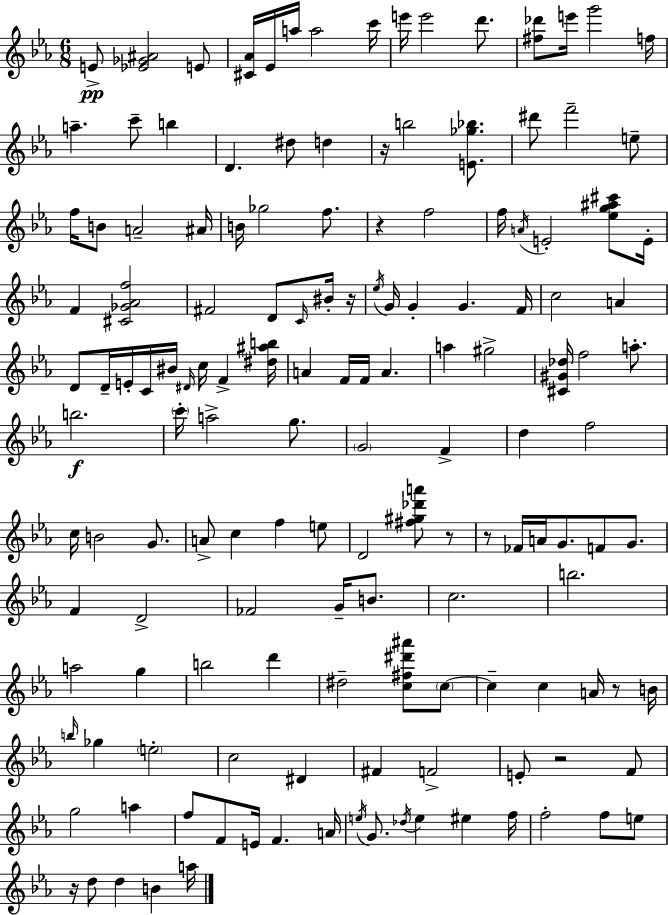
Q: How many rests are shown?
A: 8